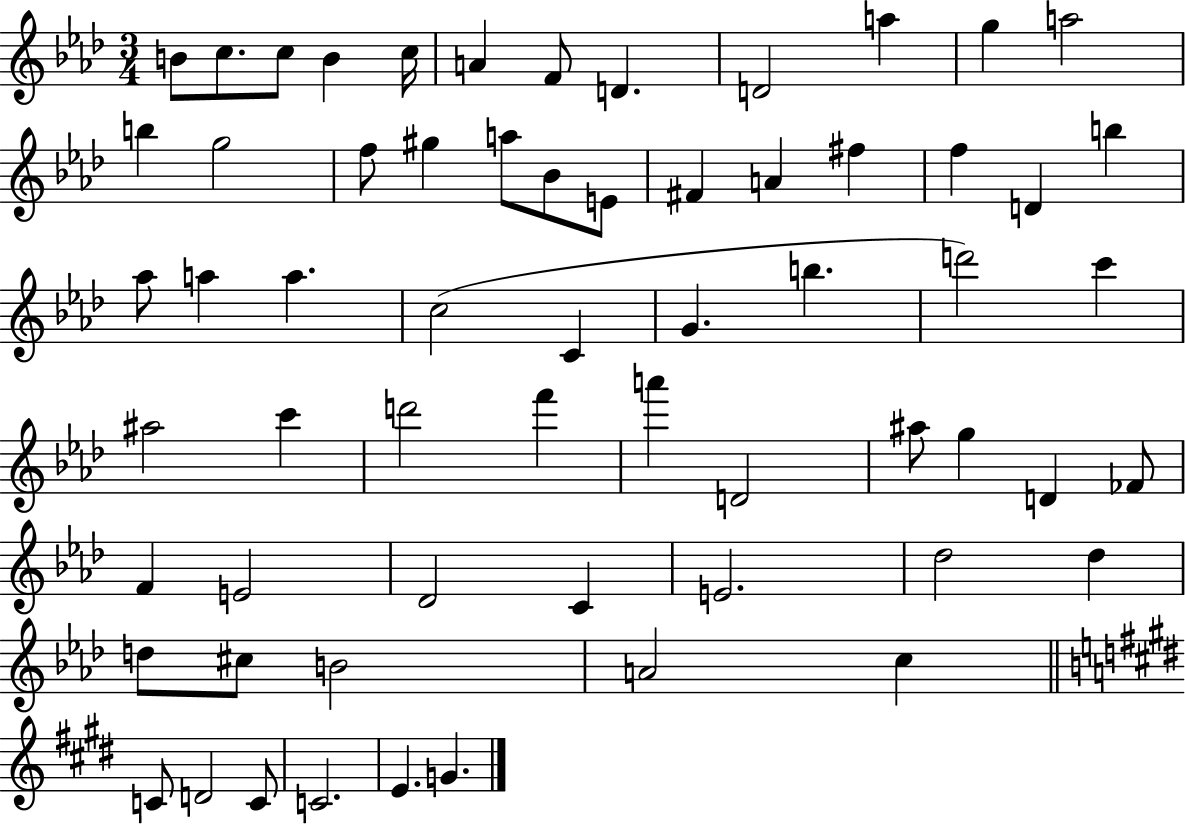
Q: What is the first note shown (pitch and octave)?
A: B4